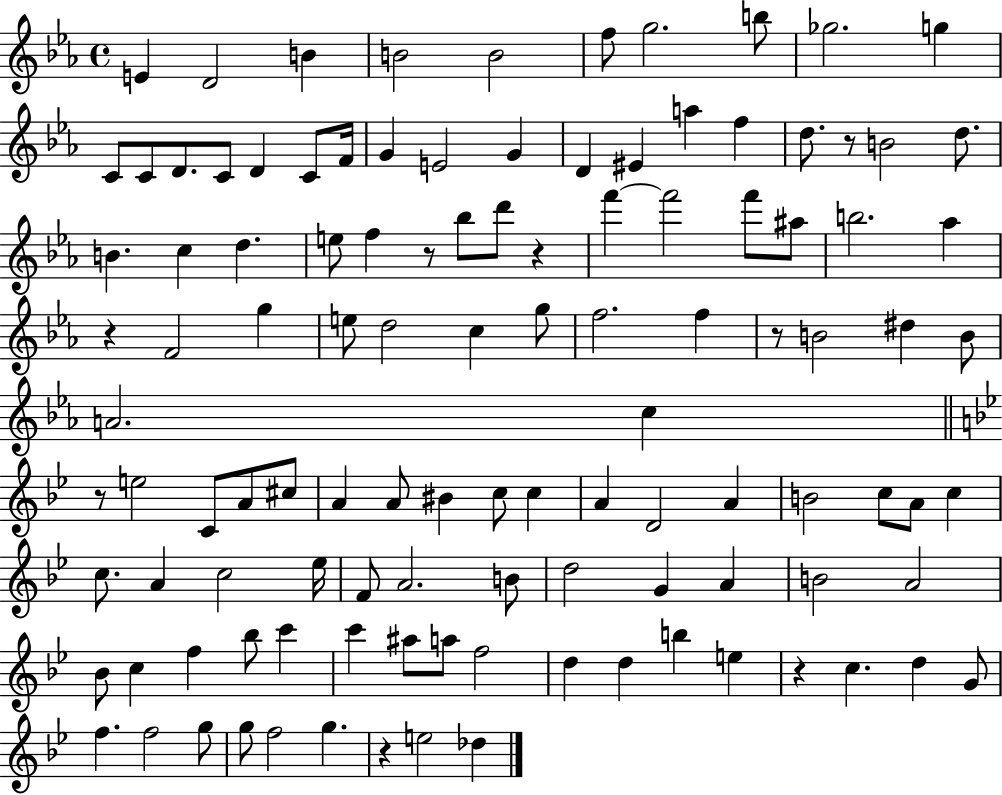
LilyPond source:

{
  \clef treble
  \time 4/4
  \defaultTimeSignature
  \key ees \major
  e'4 d'2 b'4 | b'2 b'2 | f''8 g''2. b''8 | ges''2. g''4 | \break c'8 c'8 d'8. c'8 d'4 c'8 f'16 | g'4 e'2 g'4 | d'4 eis'4 a''4 f''4 | d''8. r8 b'2 d''8. | \break b'4. c''4 d''4. | e''8 f''4 r8 bes''8 d'''8 r4 | f'''4~ f'''2 f'''8 ais''8 | b''2. aes''4 | \break r4 f'2 g''4 | e''8 d''2 c''4 g''8 | f''2. f''4 | r8 b'2 dis''4 b'8 | \break a'2. c''4 | \bar "||" \break \key bes \major r8 e''2 c'8 a'8 cis''8 | a'4 a'8 bis'4 c''8 c''4 | a'4 d'2 a'4 | b'2 c''8 a'8 c''4 | \break c''8. a'4 c''2 ees''16 | f'8 a'2. b'8 | d''2 g'4 a'4 | b'2 a'2 | \break bes'8 c''4 f''4 bes''8 c'''4 | c'''4 ais''8 a''8 f''2 | d''4 d''4 b''4 e''4 | r4 c''4. d''4 g'8 | \break f''4. f''2 g''8 | g''8 f''2 g''4. | r4 e''2 des''4 | \bar "|."
}